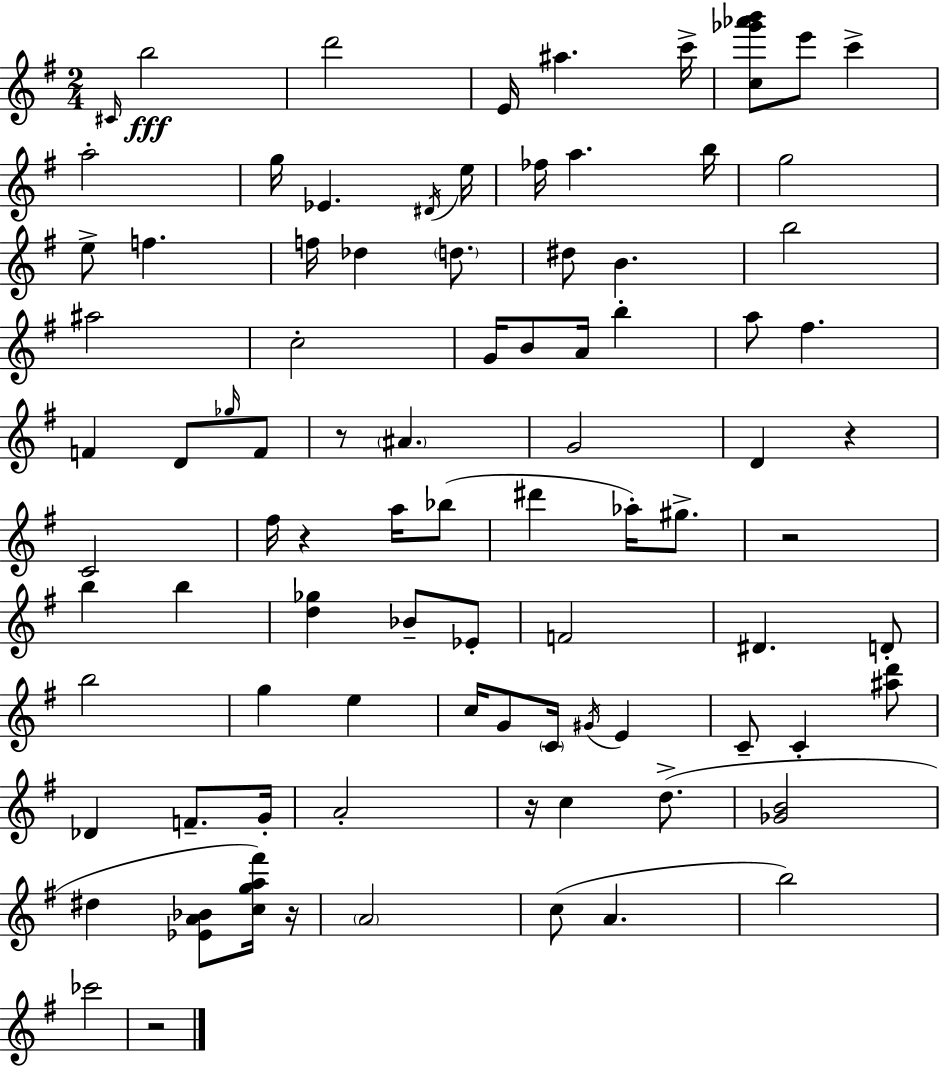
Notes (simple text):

{C#4/s} B5/h D6/h E4/s A#5/q. C6/s [C5,Gb6,Ab6,B6]/e E6/e C6/q A5/h G5/s Eb4/q. {D#4/s} E5/s Fb5/s A5/q. B5/s G5/h E5/e F5/q. F5/s Db5/q D5/e. D#5/e B4/q. B5/h A#5/h C5/h G4/s B4/e A4/s B5/q A5/e F#5/q. F4/q D4/e {Gb5/s} F4/e R/e A#4/q. G4/h D4/q R/q C4/h F#5/s R/q A5/s Bb5/e D#6/q Ab5/s G#5/e. R/h B5/q B5/q [D5,Gb5]/q Bb4/e Eb4/e F4/h D#4/q. D4/e B5/h G5/q E5/q C5/s G4/e C4/s {G#4/s} E4/q C4/e C4/q [A#5,D6]/e Db4/q F4/e. G4/s A4/h R/s C5/q D5/e. [Gb4,B4]/h D#5/q [Eb4,A4,Bb4]/e [C5,G5,A5,F#6]/s R/s A4/h C5/e A4/q. B5/h Cb6/h R/h